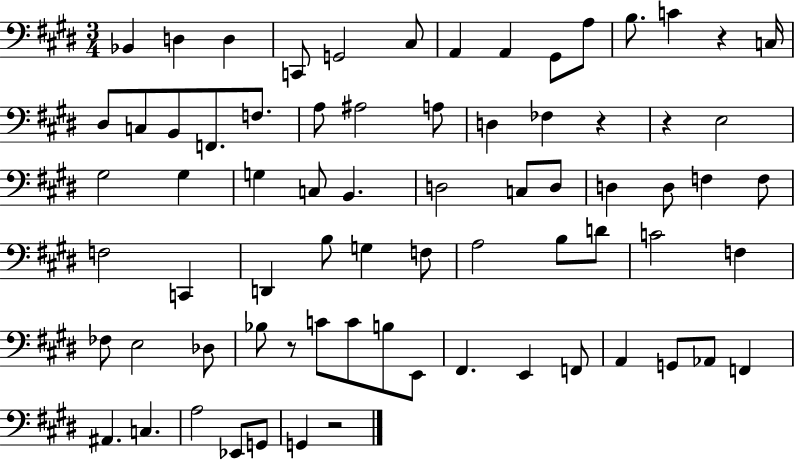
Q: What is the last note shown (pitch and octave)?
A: G2